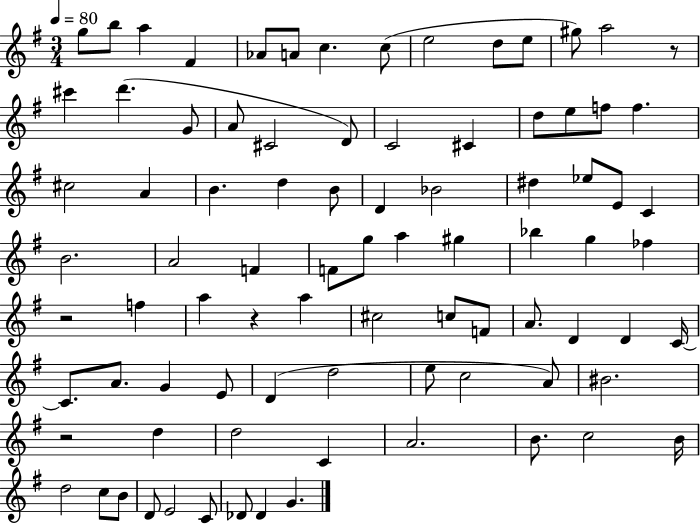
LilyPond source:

{
  \clef treble
  \numericTimeSignature
  \time 3/4
  \key g \major
  \tempo 4 = 80
  g''8 b''8 a''4 fis'4 | aes'8 a'8 c''4. c''8( | e''2 d''8 e''8 | gis''8) a''2 r8 | \break cis'''4 d'''4.( g'8 | a'8 cis'2 d'8) | c'2 cis'4 | d''8 e''8 f''8 f''4. | \break cis''2 a'4 | b'4. d''4 b'8 | d'4 bes'2 | dis''4 ees''8 e'8 c'4 | \break b'2. | a'2 f'4 | f'8 g''8 a''4 gis''4 | bes''4 g''4 fes''4 | \break r2 f''4 | a''4 r4 a''4 | cis''2 c''8 f'8 | a'8. d'4 d'4 c'16~ | \break c'8. a'8. g'4 e'8 | d'4( d''2 | e''8 c''2 a'8) | bis'2. | \break r2 d''4 | d''2 c'4 | a'2. | b'8. c''2 b'16 | \break d''2 c''8 b'8 | d'8 e'2 c'8 | des'8 des'4 g'4. | \bar "|."
}